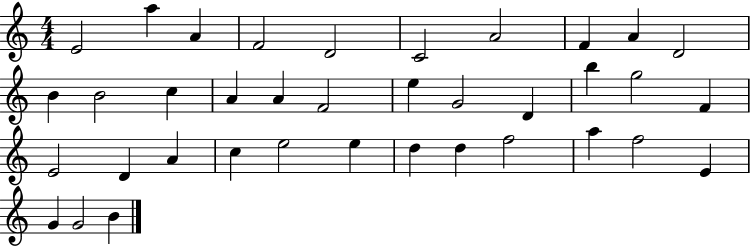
{
  \clef treble
  \numericTimeSignature
  \time 4/4
  \key c \major
  e'2 a''4 a'4 | f'2 d'2 | c'2 a'2 | f'4 a'4 d'2 | \break b'4 b'2 c''4 | a'4 a'4 f'2 | e''4 g'2 d'4 | b''4 g''2 f'4 | \break e'2 d'4 a'4 | c''4 e''2 e''4 | d''4 d''4 f''2 | a''4 f''2 e'4 | \break g'4 g'2 b'4 | \bar "|."
}